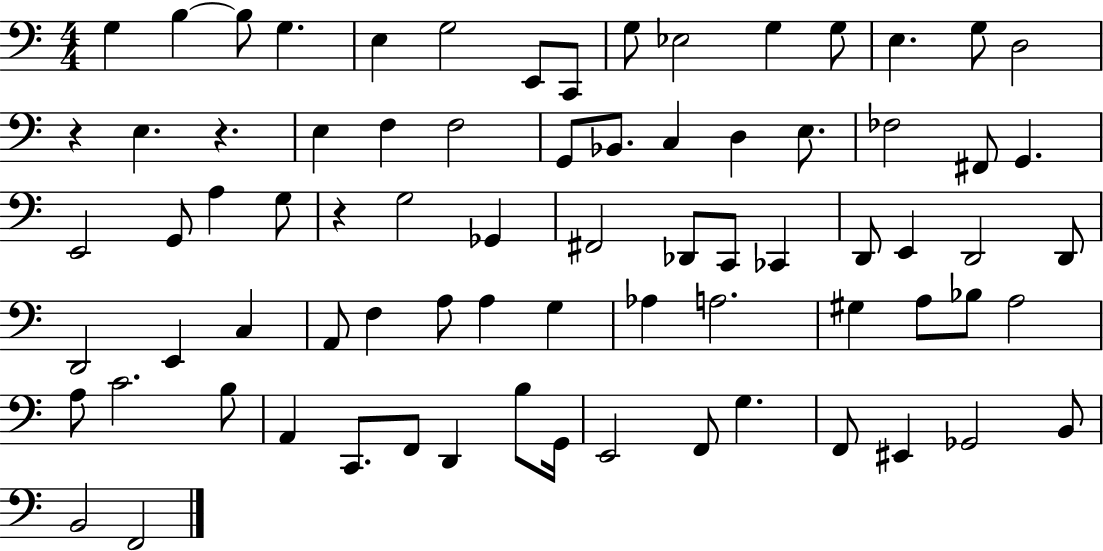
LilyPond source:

{
  \clef bass
  \numericTimeSignature
  \time 4/4
  \key c \major
  g4 b4~ b8 g4. | e4 g2 e,8 c,8 | g8 ees2 g4 g8 | e4. g8 d2 | \break r4 e4. r4. | e4 f4 f2 | g,8 bes,8. c4 d4 e8. | fes2 fis,8 g,4. | \break e,2 g,8 a4 g8 | r4 g2 ges,4 | fis,2 des,8 c,8 ces,4 | d,8 e,4 d,2 d,8 | \break d,2 e,4 c4 | a,8 f4 a8 a4 g4 | aes4 a2. | gis4 a8 bes8 a2 | \break a8 c'2. b8 | a,4 c,8. f,8 d,4 b8 g,16 | e,2 f,8 g4. | f,8 eis,4 ges,2 b,8 | \break b,2 f,2 | \bar "|."
}